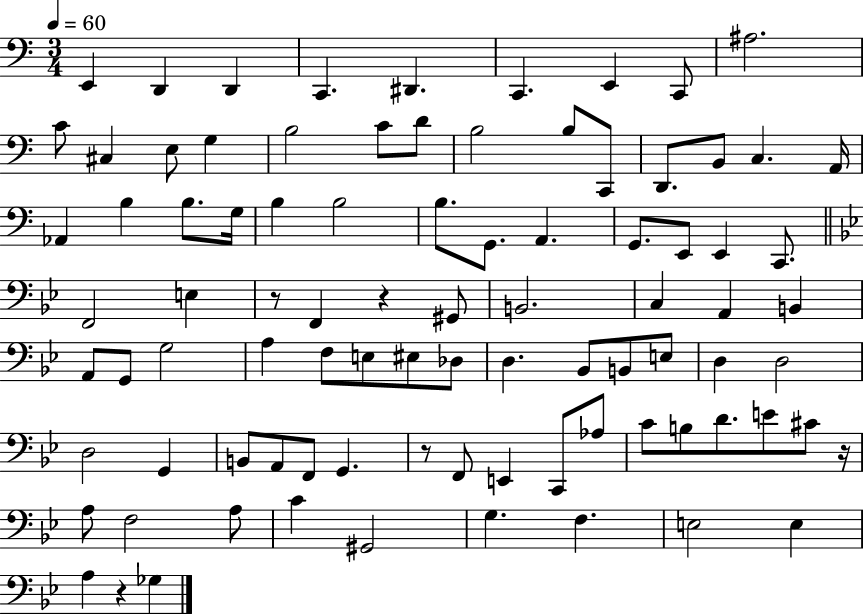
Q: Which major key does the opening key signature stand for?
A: C major